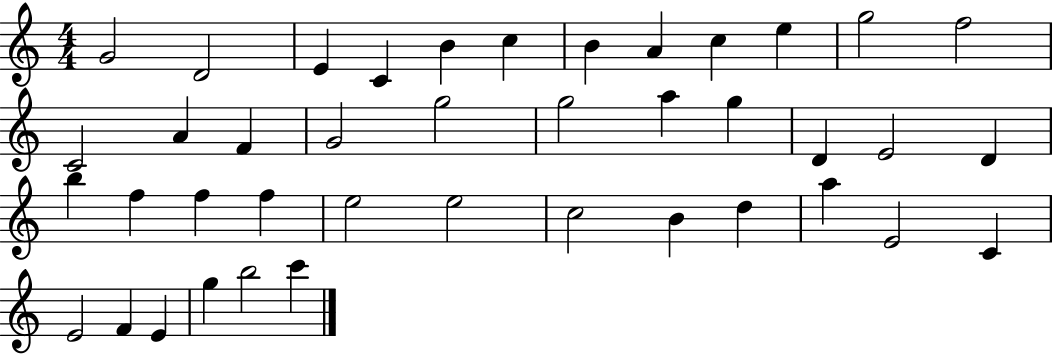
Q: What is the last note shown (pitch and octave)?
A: C6